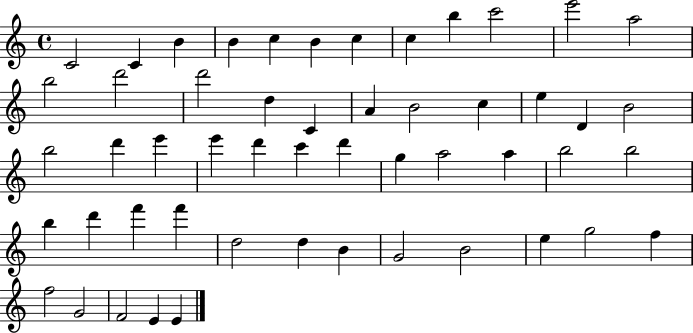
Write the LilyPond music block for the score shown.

{
  \clef treble
  \time 4/4
  \defaultTimeSignature
  \key c \major
  c'2 c'4 b'4 | b'4 c''4 b'4 c''4 | c''4 b''4 c'''2 | e'''2 a''2 | \break b''2 d'''2 | d'''2 d''4 c'4 | a'4 b'2 c''4 | e''4 d'4 b'2 | \break b''2 d'''4 e'''4 | e'''4 d'''4 c'''4 d'''4 | g''4 a''2 a''4 | b''2 b''2 | \break b''4 d'''4 f'''4 f'''4 | d''2 d''4 b'4 | g'2 b'2 | e''4 g''2 f''4 | \break f''2 g'2 | f'2 e'4 e'4 | \bar "|."
}